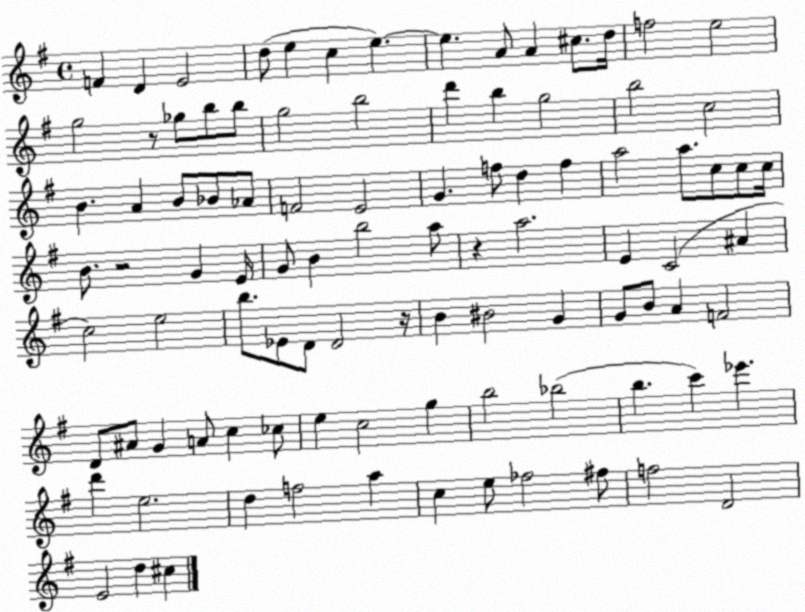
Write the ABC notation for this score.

X:1
T:
M:C
L:1/8
K:G
=F2 D2 E4 | (d e2 c2 e3-) | e3 A A2 ^c3/2 d/2 | =f4 e4 |
g4 z _g b b | g4 b4 | d'2 b2 g4 | b4 c4 |
B3 A2 B _B _A | =F4 E4 | G3 =f d2 =f2 | a4 a3/2 c c c/2 |
B3/2 z4 G2 E/2 | G B2 b4 a | z2 a6 | E2 (C4 ^A2 |
c4) e4 | b3/2 _E D D4 z/2 | B2 ^B4 G2 | G B A2 =F4 |
D ^A G2 =A c2 _c | e2 c4 g2 | b4 (_b4 | b3 c'2) _e'3 |
d'2 e6 | d2 =f4 a2 | c2 e _f4 ^f | =f4 D4 |
E4 d2 ^c2 |]